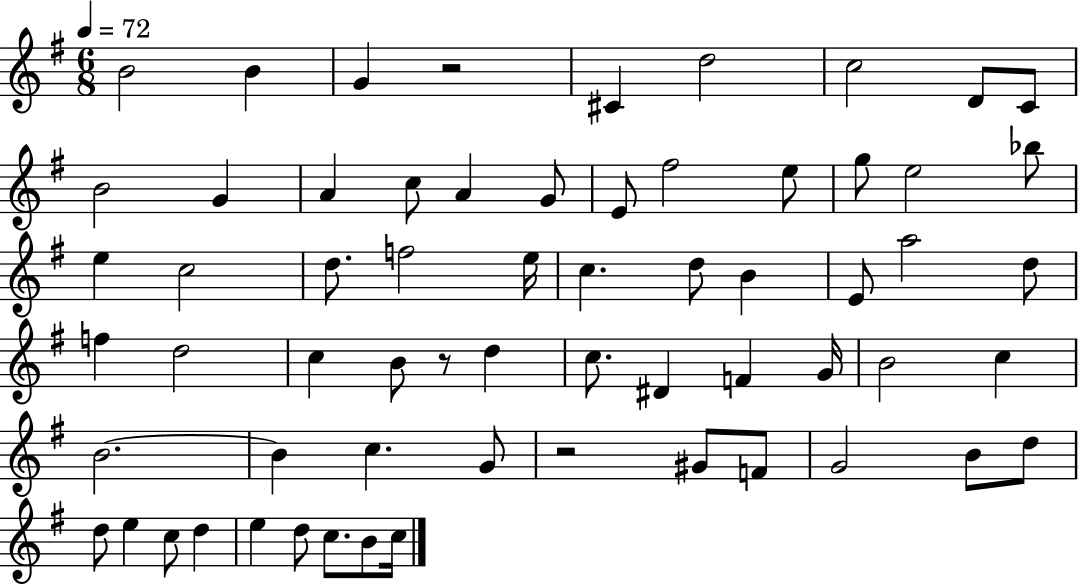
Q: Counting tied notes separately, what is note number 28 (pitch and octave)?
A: B4